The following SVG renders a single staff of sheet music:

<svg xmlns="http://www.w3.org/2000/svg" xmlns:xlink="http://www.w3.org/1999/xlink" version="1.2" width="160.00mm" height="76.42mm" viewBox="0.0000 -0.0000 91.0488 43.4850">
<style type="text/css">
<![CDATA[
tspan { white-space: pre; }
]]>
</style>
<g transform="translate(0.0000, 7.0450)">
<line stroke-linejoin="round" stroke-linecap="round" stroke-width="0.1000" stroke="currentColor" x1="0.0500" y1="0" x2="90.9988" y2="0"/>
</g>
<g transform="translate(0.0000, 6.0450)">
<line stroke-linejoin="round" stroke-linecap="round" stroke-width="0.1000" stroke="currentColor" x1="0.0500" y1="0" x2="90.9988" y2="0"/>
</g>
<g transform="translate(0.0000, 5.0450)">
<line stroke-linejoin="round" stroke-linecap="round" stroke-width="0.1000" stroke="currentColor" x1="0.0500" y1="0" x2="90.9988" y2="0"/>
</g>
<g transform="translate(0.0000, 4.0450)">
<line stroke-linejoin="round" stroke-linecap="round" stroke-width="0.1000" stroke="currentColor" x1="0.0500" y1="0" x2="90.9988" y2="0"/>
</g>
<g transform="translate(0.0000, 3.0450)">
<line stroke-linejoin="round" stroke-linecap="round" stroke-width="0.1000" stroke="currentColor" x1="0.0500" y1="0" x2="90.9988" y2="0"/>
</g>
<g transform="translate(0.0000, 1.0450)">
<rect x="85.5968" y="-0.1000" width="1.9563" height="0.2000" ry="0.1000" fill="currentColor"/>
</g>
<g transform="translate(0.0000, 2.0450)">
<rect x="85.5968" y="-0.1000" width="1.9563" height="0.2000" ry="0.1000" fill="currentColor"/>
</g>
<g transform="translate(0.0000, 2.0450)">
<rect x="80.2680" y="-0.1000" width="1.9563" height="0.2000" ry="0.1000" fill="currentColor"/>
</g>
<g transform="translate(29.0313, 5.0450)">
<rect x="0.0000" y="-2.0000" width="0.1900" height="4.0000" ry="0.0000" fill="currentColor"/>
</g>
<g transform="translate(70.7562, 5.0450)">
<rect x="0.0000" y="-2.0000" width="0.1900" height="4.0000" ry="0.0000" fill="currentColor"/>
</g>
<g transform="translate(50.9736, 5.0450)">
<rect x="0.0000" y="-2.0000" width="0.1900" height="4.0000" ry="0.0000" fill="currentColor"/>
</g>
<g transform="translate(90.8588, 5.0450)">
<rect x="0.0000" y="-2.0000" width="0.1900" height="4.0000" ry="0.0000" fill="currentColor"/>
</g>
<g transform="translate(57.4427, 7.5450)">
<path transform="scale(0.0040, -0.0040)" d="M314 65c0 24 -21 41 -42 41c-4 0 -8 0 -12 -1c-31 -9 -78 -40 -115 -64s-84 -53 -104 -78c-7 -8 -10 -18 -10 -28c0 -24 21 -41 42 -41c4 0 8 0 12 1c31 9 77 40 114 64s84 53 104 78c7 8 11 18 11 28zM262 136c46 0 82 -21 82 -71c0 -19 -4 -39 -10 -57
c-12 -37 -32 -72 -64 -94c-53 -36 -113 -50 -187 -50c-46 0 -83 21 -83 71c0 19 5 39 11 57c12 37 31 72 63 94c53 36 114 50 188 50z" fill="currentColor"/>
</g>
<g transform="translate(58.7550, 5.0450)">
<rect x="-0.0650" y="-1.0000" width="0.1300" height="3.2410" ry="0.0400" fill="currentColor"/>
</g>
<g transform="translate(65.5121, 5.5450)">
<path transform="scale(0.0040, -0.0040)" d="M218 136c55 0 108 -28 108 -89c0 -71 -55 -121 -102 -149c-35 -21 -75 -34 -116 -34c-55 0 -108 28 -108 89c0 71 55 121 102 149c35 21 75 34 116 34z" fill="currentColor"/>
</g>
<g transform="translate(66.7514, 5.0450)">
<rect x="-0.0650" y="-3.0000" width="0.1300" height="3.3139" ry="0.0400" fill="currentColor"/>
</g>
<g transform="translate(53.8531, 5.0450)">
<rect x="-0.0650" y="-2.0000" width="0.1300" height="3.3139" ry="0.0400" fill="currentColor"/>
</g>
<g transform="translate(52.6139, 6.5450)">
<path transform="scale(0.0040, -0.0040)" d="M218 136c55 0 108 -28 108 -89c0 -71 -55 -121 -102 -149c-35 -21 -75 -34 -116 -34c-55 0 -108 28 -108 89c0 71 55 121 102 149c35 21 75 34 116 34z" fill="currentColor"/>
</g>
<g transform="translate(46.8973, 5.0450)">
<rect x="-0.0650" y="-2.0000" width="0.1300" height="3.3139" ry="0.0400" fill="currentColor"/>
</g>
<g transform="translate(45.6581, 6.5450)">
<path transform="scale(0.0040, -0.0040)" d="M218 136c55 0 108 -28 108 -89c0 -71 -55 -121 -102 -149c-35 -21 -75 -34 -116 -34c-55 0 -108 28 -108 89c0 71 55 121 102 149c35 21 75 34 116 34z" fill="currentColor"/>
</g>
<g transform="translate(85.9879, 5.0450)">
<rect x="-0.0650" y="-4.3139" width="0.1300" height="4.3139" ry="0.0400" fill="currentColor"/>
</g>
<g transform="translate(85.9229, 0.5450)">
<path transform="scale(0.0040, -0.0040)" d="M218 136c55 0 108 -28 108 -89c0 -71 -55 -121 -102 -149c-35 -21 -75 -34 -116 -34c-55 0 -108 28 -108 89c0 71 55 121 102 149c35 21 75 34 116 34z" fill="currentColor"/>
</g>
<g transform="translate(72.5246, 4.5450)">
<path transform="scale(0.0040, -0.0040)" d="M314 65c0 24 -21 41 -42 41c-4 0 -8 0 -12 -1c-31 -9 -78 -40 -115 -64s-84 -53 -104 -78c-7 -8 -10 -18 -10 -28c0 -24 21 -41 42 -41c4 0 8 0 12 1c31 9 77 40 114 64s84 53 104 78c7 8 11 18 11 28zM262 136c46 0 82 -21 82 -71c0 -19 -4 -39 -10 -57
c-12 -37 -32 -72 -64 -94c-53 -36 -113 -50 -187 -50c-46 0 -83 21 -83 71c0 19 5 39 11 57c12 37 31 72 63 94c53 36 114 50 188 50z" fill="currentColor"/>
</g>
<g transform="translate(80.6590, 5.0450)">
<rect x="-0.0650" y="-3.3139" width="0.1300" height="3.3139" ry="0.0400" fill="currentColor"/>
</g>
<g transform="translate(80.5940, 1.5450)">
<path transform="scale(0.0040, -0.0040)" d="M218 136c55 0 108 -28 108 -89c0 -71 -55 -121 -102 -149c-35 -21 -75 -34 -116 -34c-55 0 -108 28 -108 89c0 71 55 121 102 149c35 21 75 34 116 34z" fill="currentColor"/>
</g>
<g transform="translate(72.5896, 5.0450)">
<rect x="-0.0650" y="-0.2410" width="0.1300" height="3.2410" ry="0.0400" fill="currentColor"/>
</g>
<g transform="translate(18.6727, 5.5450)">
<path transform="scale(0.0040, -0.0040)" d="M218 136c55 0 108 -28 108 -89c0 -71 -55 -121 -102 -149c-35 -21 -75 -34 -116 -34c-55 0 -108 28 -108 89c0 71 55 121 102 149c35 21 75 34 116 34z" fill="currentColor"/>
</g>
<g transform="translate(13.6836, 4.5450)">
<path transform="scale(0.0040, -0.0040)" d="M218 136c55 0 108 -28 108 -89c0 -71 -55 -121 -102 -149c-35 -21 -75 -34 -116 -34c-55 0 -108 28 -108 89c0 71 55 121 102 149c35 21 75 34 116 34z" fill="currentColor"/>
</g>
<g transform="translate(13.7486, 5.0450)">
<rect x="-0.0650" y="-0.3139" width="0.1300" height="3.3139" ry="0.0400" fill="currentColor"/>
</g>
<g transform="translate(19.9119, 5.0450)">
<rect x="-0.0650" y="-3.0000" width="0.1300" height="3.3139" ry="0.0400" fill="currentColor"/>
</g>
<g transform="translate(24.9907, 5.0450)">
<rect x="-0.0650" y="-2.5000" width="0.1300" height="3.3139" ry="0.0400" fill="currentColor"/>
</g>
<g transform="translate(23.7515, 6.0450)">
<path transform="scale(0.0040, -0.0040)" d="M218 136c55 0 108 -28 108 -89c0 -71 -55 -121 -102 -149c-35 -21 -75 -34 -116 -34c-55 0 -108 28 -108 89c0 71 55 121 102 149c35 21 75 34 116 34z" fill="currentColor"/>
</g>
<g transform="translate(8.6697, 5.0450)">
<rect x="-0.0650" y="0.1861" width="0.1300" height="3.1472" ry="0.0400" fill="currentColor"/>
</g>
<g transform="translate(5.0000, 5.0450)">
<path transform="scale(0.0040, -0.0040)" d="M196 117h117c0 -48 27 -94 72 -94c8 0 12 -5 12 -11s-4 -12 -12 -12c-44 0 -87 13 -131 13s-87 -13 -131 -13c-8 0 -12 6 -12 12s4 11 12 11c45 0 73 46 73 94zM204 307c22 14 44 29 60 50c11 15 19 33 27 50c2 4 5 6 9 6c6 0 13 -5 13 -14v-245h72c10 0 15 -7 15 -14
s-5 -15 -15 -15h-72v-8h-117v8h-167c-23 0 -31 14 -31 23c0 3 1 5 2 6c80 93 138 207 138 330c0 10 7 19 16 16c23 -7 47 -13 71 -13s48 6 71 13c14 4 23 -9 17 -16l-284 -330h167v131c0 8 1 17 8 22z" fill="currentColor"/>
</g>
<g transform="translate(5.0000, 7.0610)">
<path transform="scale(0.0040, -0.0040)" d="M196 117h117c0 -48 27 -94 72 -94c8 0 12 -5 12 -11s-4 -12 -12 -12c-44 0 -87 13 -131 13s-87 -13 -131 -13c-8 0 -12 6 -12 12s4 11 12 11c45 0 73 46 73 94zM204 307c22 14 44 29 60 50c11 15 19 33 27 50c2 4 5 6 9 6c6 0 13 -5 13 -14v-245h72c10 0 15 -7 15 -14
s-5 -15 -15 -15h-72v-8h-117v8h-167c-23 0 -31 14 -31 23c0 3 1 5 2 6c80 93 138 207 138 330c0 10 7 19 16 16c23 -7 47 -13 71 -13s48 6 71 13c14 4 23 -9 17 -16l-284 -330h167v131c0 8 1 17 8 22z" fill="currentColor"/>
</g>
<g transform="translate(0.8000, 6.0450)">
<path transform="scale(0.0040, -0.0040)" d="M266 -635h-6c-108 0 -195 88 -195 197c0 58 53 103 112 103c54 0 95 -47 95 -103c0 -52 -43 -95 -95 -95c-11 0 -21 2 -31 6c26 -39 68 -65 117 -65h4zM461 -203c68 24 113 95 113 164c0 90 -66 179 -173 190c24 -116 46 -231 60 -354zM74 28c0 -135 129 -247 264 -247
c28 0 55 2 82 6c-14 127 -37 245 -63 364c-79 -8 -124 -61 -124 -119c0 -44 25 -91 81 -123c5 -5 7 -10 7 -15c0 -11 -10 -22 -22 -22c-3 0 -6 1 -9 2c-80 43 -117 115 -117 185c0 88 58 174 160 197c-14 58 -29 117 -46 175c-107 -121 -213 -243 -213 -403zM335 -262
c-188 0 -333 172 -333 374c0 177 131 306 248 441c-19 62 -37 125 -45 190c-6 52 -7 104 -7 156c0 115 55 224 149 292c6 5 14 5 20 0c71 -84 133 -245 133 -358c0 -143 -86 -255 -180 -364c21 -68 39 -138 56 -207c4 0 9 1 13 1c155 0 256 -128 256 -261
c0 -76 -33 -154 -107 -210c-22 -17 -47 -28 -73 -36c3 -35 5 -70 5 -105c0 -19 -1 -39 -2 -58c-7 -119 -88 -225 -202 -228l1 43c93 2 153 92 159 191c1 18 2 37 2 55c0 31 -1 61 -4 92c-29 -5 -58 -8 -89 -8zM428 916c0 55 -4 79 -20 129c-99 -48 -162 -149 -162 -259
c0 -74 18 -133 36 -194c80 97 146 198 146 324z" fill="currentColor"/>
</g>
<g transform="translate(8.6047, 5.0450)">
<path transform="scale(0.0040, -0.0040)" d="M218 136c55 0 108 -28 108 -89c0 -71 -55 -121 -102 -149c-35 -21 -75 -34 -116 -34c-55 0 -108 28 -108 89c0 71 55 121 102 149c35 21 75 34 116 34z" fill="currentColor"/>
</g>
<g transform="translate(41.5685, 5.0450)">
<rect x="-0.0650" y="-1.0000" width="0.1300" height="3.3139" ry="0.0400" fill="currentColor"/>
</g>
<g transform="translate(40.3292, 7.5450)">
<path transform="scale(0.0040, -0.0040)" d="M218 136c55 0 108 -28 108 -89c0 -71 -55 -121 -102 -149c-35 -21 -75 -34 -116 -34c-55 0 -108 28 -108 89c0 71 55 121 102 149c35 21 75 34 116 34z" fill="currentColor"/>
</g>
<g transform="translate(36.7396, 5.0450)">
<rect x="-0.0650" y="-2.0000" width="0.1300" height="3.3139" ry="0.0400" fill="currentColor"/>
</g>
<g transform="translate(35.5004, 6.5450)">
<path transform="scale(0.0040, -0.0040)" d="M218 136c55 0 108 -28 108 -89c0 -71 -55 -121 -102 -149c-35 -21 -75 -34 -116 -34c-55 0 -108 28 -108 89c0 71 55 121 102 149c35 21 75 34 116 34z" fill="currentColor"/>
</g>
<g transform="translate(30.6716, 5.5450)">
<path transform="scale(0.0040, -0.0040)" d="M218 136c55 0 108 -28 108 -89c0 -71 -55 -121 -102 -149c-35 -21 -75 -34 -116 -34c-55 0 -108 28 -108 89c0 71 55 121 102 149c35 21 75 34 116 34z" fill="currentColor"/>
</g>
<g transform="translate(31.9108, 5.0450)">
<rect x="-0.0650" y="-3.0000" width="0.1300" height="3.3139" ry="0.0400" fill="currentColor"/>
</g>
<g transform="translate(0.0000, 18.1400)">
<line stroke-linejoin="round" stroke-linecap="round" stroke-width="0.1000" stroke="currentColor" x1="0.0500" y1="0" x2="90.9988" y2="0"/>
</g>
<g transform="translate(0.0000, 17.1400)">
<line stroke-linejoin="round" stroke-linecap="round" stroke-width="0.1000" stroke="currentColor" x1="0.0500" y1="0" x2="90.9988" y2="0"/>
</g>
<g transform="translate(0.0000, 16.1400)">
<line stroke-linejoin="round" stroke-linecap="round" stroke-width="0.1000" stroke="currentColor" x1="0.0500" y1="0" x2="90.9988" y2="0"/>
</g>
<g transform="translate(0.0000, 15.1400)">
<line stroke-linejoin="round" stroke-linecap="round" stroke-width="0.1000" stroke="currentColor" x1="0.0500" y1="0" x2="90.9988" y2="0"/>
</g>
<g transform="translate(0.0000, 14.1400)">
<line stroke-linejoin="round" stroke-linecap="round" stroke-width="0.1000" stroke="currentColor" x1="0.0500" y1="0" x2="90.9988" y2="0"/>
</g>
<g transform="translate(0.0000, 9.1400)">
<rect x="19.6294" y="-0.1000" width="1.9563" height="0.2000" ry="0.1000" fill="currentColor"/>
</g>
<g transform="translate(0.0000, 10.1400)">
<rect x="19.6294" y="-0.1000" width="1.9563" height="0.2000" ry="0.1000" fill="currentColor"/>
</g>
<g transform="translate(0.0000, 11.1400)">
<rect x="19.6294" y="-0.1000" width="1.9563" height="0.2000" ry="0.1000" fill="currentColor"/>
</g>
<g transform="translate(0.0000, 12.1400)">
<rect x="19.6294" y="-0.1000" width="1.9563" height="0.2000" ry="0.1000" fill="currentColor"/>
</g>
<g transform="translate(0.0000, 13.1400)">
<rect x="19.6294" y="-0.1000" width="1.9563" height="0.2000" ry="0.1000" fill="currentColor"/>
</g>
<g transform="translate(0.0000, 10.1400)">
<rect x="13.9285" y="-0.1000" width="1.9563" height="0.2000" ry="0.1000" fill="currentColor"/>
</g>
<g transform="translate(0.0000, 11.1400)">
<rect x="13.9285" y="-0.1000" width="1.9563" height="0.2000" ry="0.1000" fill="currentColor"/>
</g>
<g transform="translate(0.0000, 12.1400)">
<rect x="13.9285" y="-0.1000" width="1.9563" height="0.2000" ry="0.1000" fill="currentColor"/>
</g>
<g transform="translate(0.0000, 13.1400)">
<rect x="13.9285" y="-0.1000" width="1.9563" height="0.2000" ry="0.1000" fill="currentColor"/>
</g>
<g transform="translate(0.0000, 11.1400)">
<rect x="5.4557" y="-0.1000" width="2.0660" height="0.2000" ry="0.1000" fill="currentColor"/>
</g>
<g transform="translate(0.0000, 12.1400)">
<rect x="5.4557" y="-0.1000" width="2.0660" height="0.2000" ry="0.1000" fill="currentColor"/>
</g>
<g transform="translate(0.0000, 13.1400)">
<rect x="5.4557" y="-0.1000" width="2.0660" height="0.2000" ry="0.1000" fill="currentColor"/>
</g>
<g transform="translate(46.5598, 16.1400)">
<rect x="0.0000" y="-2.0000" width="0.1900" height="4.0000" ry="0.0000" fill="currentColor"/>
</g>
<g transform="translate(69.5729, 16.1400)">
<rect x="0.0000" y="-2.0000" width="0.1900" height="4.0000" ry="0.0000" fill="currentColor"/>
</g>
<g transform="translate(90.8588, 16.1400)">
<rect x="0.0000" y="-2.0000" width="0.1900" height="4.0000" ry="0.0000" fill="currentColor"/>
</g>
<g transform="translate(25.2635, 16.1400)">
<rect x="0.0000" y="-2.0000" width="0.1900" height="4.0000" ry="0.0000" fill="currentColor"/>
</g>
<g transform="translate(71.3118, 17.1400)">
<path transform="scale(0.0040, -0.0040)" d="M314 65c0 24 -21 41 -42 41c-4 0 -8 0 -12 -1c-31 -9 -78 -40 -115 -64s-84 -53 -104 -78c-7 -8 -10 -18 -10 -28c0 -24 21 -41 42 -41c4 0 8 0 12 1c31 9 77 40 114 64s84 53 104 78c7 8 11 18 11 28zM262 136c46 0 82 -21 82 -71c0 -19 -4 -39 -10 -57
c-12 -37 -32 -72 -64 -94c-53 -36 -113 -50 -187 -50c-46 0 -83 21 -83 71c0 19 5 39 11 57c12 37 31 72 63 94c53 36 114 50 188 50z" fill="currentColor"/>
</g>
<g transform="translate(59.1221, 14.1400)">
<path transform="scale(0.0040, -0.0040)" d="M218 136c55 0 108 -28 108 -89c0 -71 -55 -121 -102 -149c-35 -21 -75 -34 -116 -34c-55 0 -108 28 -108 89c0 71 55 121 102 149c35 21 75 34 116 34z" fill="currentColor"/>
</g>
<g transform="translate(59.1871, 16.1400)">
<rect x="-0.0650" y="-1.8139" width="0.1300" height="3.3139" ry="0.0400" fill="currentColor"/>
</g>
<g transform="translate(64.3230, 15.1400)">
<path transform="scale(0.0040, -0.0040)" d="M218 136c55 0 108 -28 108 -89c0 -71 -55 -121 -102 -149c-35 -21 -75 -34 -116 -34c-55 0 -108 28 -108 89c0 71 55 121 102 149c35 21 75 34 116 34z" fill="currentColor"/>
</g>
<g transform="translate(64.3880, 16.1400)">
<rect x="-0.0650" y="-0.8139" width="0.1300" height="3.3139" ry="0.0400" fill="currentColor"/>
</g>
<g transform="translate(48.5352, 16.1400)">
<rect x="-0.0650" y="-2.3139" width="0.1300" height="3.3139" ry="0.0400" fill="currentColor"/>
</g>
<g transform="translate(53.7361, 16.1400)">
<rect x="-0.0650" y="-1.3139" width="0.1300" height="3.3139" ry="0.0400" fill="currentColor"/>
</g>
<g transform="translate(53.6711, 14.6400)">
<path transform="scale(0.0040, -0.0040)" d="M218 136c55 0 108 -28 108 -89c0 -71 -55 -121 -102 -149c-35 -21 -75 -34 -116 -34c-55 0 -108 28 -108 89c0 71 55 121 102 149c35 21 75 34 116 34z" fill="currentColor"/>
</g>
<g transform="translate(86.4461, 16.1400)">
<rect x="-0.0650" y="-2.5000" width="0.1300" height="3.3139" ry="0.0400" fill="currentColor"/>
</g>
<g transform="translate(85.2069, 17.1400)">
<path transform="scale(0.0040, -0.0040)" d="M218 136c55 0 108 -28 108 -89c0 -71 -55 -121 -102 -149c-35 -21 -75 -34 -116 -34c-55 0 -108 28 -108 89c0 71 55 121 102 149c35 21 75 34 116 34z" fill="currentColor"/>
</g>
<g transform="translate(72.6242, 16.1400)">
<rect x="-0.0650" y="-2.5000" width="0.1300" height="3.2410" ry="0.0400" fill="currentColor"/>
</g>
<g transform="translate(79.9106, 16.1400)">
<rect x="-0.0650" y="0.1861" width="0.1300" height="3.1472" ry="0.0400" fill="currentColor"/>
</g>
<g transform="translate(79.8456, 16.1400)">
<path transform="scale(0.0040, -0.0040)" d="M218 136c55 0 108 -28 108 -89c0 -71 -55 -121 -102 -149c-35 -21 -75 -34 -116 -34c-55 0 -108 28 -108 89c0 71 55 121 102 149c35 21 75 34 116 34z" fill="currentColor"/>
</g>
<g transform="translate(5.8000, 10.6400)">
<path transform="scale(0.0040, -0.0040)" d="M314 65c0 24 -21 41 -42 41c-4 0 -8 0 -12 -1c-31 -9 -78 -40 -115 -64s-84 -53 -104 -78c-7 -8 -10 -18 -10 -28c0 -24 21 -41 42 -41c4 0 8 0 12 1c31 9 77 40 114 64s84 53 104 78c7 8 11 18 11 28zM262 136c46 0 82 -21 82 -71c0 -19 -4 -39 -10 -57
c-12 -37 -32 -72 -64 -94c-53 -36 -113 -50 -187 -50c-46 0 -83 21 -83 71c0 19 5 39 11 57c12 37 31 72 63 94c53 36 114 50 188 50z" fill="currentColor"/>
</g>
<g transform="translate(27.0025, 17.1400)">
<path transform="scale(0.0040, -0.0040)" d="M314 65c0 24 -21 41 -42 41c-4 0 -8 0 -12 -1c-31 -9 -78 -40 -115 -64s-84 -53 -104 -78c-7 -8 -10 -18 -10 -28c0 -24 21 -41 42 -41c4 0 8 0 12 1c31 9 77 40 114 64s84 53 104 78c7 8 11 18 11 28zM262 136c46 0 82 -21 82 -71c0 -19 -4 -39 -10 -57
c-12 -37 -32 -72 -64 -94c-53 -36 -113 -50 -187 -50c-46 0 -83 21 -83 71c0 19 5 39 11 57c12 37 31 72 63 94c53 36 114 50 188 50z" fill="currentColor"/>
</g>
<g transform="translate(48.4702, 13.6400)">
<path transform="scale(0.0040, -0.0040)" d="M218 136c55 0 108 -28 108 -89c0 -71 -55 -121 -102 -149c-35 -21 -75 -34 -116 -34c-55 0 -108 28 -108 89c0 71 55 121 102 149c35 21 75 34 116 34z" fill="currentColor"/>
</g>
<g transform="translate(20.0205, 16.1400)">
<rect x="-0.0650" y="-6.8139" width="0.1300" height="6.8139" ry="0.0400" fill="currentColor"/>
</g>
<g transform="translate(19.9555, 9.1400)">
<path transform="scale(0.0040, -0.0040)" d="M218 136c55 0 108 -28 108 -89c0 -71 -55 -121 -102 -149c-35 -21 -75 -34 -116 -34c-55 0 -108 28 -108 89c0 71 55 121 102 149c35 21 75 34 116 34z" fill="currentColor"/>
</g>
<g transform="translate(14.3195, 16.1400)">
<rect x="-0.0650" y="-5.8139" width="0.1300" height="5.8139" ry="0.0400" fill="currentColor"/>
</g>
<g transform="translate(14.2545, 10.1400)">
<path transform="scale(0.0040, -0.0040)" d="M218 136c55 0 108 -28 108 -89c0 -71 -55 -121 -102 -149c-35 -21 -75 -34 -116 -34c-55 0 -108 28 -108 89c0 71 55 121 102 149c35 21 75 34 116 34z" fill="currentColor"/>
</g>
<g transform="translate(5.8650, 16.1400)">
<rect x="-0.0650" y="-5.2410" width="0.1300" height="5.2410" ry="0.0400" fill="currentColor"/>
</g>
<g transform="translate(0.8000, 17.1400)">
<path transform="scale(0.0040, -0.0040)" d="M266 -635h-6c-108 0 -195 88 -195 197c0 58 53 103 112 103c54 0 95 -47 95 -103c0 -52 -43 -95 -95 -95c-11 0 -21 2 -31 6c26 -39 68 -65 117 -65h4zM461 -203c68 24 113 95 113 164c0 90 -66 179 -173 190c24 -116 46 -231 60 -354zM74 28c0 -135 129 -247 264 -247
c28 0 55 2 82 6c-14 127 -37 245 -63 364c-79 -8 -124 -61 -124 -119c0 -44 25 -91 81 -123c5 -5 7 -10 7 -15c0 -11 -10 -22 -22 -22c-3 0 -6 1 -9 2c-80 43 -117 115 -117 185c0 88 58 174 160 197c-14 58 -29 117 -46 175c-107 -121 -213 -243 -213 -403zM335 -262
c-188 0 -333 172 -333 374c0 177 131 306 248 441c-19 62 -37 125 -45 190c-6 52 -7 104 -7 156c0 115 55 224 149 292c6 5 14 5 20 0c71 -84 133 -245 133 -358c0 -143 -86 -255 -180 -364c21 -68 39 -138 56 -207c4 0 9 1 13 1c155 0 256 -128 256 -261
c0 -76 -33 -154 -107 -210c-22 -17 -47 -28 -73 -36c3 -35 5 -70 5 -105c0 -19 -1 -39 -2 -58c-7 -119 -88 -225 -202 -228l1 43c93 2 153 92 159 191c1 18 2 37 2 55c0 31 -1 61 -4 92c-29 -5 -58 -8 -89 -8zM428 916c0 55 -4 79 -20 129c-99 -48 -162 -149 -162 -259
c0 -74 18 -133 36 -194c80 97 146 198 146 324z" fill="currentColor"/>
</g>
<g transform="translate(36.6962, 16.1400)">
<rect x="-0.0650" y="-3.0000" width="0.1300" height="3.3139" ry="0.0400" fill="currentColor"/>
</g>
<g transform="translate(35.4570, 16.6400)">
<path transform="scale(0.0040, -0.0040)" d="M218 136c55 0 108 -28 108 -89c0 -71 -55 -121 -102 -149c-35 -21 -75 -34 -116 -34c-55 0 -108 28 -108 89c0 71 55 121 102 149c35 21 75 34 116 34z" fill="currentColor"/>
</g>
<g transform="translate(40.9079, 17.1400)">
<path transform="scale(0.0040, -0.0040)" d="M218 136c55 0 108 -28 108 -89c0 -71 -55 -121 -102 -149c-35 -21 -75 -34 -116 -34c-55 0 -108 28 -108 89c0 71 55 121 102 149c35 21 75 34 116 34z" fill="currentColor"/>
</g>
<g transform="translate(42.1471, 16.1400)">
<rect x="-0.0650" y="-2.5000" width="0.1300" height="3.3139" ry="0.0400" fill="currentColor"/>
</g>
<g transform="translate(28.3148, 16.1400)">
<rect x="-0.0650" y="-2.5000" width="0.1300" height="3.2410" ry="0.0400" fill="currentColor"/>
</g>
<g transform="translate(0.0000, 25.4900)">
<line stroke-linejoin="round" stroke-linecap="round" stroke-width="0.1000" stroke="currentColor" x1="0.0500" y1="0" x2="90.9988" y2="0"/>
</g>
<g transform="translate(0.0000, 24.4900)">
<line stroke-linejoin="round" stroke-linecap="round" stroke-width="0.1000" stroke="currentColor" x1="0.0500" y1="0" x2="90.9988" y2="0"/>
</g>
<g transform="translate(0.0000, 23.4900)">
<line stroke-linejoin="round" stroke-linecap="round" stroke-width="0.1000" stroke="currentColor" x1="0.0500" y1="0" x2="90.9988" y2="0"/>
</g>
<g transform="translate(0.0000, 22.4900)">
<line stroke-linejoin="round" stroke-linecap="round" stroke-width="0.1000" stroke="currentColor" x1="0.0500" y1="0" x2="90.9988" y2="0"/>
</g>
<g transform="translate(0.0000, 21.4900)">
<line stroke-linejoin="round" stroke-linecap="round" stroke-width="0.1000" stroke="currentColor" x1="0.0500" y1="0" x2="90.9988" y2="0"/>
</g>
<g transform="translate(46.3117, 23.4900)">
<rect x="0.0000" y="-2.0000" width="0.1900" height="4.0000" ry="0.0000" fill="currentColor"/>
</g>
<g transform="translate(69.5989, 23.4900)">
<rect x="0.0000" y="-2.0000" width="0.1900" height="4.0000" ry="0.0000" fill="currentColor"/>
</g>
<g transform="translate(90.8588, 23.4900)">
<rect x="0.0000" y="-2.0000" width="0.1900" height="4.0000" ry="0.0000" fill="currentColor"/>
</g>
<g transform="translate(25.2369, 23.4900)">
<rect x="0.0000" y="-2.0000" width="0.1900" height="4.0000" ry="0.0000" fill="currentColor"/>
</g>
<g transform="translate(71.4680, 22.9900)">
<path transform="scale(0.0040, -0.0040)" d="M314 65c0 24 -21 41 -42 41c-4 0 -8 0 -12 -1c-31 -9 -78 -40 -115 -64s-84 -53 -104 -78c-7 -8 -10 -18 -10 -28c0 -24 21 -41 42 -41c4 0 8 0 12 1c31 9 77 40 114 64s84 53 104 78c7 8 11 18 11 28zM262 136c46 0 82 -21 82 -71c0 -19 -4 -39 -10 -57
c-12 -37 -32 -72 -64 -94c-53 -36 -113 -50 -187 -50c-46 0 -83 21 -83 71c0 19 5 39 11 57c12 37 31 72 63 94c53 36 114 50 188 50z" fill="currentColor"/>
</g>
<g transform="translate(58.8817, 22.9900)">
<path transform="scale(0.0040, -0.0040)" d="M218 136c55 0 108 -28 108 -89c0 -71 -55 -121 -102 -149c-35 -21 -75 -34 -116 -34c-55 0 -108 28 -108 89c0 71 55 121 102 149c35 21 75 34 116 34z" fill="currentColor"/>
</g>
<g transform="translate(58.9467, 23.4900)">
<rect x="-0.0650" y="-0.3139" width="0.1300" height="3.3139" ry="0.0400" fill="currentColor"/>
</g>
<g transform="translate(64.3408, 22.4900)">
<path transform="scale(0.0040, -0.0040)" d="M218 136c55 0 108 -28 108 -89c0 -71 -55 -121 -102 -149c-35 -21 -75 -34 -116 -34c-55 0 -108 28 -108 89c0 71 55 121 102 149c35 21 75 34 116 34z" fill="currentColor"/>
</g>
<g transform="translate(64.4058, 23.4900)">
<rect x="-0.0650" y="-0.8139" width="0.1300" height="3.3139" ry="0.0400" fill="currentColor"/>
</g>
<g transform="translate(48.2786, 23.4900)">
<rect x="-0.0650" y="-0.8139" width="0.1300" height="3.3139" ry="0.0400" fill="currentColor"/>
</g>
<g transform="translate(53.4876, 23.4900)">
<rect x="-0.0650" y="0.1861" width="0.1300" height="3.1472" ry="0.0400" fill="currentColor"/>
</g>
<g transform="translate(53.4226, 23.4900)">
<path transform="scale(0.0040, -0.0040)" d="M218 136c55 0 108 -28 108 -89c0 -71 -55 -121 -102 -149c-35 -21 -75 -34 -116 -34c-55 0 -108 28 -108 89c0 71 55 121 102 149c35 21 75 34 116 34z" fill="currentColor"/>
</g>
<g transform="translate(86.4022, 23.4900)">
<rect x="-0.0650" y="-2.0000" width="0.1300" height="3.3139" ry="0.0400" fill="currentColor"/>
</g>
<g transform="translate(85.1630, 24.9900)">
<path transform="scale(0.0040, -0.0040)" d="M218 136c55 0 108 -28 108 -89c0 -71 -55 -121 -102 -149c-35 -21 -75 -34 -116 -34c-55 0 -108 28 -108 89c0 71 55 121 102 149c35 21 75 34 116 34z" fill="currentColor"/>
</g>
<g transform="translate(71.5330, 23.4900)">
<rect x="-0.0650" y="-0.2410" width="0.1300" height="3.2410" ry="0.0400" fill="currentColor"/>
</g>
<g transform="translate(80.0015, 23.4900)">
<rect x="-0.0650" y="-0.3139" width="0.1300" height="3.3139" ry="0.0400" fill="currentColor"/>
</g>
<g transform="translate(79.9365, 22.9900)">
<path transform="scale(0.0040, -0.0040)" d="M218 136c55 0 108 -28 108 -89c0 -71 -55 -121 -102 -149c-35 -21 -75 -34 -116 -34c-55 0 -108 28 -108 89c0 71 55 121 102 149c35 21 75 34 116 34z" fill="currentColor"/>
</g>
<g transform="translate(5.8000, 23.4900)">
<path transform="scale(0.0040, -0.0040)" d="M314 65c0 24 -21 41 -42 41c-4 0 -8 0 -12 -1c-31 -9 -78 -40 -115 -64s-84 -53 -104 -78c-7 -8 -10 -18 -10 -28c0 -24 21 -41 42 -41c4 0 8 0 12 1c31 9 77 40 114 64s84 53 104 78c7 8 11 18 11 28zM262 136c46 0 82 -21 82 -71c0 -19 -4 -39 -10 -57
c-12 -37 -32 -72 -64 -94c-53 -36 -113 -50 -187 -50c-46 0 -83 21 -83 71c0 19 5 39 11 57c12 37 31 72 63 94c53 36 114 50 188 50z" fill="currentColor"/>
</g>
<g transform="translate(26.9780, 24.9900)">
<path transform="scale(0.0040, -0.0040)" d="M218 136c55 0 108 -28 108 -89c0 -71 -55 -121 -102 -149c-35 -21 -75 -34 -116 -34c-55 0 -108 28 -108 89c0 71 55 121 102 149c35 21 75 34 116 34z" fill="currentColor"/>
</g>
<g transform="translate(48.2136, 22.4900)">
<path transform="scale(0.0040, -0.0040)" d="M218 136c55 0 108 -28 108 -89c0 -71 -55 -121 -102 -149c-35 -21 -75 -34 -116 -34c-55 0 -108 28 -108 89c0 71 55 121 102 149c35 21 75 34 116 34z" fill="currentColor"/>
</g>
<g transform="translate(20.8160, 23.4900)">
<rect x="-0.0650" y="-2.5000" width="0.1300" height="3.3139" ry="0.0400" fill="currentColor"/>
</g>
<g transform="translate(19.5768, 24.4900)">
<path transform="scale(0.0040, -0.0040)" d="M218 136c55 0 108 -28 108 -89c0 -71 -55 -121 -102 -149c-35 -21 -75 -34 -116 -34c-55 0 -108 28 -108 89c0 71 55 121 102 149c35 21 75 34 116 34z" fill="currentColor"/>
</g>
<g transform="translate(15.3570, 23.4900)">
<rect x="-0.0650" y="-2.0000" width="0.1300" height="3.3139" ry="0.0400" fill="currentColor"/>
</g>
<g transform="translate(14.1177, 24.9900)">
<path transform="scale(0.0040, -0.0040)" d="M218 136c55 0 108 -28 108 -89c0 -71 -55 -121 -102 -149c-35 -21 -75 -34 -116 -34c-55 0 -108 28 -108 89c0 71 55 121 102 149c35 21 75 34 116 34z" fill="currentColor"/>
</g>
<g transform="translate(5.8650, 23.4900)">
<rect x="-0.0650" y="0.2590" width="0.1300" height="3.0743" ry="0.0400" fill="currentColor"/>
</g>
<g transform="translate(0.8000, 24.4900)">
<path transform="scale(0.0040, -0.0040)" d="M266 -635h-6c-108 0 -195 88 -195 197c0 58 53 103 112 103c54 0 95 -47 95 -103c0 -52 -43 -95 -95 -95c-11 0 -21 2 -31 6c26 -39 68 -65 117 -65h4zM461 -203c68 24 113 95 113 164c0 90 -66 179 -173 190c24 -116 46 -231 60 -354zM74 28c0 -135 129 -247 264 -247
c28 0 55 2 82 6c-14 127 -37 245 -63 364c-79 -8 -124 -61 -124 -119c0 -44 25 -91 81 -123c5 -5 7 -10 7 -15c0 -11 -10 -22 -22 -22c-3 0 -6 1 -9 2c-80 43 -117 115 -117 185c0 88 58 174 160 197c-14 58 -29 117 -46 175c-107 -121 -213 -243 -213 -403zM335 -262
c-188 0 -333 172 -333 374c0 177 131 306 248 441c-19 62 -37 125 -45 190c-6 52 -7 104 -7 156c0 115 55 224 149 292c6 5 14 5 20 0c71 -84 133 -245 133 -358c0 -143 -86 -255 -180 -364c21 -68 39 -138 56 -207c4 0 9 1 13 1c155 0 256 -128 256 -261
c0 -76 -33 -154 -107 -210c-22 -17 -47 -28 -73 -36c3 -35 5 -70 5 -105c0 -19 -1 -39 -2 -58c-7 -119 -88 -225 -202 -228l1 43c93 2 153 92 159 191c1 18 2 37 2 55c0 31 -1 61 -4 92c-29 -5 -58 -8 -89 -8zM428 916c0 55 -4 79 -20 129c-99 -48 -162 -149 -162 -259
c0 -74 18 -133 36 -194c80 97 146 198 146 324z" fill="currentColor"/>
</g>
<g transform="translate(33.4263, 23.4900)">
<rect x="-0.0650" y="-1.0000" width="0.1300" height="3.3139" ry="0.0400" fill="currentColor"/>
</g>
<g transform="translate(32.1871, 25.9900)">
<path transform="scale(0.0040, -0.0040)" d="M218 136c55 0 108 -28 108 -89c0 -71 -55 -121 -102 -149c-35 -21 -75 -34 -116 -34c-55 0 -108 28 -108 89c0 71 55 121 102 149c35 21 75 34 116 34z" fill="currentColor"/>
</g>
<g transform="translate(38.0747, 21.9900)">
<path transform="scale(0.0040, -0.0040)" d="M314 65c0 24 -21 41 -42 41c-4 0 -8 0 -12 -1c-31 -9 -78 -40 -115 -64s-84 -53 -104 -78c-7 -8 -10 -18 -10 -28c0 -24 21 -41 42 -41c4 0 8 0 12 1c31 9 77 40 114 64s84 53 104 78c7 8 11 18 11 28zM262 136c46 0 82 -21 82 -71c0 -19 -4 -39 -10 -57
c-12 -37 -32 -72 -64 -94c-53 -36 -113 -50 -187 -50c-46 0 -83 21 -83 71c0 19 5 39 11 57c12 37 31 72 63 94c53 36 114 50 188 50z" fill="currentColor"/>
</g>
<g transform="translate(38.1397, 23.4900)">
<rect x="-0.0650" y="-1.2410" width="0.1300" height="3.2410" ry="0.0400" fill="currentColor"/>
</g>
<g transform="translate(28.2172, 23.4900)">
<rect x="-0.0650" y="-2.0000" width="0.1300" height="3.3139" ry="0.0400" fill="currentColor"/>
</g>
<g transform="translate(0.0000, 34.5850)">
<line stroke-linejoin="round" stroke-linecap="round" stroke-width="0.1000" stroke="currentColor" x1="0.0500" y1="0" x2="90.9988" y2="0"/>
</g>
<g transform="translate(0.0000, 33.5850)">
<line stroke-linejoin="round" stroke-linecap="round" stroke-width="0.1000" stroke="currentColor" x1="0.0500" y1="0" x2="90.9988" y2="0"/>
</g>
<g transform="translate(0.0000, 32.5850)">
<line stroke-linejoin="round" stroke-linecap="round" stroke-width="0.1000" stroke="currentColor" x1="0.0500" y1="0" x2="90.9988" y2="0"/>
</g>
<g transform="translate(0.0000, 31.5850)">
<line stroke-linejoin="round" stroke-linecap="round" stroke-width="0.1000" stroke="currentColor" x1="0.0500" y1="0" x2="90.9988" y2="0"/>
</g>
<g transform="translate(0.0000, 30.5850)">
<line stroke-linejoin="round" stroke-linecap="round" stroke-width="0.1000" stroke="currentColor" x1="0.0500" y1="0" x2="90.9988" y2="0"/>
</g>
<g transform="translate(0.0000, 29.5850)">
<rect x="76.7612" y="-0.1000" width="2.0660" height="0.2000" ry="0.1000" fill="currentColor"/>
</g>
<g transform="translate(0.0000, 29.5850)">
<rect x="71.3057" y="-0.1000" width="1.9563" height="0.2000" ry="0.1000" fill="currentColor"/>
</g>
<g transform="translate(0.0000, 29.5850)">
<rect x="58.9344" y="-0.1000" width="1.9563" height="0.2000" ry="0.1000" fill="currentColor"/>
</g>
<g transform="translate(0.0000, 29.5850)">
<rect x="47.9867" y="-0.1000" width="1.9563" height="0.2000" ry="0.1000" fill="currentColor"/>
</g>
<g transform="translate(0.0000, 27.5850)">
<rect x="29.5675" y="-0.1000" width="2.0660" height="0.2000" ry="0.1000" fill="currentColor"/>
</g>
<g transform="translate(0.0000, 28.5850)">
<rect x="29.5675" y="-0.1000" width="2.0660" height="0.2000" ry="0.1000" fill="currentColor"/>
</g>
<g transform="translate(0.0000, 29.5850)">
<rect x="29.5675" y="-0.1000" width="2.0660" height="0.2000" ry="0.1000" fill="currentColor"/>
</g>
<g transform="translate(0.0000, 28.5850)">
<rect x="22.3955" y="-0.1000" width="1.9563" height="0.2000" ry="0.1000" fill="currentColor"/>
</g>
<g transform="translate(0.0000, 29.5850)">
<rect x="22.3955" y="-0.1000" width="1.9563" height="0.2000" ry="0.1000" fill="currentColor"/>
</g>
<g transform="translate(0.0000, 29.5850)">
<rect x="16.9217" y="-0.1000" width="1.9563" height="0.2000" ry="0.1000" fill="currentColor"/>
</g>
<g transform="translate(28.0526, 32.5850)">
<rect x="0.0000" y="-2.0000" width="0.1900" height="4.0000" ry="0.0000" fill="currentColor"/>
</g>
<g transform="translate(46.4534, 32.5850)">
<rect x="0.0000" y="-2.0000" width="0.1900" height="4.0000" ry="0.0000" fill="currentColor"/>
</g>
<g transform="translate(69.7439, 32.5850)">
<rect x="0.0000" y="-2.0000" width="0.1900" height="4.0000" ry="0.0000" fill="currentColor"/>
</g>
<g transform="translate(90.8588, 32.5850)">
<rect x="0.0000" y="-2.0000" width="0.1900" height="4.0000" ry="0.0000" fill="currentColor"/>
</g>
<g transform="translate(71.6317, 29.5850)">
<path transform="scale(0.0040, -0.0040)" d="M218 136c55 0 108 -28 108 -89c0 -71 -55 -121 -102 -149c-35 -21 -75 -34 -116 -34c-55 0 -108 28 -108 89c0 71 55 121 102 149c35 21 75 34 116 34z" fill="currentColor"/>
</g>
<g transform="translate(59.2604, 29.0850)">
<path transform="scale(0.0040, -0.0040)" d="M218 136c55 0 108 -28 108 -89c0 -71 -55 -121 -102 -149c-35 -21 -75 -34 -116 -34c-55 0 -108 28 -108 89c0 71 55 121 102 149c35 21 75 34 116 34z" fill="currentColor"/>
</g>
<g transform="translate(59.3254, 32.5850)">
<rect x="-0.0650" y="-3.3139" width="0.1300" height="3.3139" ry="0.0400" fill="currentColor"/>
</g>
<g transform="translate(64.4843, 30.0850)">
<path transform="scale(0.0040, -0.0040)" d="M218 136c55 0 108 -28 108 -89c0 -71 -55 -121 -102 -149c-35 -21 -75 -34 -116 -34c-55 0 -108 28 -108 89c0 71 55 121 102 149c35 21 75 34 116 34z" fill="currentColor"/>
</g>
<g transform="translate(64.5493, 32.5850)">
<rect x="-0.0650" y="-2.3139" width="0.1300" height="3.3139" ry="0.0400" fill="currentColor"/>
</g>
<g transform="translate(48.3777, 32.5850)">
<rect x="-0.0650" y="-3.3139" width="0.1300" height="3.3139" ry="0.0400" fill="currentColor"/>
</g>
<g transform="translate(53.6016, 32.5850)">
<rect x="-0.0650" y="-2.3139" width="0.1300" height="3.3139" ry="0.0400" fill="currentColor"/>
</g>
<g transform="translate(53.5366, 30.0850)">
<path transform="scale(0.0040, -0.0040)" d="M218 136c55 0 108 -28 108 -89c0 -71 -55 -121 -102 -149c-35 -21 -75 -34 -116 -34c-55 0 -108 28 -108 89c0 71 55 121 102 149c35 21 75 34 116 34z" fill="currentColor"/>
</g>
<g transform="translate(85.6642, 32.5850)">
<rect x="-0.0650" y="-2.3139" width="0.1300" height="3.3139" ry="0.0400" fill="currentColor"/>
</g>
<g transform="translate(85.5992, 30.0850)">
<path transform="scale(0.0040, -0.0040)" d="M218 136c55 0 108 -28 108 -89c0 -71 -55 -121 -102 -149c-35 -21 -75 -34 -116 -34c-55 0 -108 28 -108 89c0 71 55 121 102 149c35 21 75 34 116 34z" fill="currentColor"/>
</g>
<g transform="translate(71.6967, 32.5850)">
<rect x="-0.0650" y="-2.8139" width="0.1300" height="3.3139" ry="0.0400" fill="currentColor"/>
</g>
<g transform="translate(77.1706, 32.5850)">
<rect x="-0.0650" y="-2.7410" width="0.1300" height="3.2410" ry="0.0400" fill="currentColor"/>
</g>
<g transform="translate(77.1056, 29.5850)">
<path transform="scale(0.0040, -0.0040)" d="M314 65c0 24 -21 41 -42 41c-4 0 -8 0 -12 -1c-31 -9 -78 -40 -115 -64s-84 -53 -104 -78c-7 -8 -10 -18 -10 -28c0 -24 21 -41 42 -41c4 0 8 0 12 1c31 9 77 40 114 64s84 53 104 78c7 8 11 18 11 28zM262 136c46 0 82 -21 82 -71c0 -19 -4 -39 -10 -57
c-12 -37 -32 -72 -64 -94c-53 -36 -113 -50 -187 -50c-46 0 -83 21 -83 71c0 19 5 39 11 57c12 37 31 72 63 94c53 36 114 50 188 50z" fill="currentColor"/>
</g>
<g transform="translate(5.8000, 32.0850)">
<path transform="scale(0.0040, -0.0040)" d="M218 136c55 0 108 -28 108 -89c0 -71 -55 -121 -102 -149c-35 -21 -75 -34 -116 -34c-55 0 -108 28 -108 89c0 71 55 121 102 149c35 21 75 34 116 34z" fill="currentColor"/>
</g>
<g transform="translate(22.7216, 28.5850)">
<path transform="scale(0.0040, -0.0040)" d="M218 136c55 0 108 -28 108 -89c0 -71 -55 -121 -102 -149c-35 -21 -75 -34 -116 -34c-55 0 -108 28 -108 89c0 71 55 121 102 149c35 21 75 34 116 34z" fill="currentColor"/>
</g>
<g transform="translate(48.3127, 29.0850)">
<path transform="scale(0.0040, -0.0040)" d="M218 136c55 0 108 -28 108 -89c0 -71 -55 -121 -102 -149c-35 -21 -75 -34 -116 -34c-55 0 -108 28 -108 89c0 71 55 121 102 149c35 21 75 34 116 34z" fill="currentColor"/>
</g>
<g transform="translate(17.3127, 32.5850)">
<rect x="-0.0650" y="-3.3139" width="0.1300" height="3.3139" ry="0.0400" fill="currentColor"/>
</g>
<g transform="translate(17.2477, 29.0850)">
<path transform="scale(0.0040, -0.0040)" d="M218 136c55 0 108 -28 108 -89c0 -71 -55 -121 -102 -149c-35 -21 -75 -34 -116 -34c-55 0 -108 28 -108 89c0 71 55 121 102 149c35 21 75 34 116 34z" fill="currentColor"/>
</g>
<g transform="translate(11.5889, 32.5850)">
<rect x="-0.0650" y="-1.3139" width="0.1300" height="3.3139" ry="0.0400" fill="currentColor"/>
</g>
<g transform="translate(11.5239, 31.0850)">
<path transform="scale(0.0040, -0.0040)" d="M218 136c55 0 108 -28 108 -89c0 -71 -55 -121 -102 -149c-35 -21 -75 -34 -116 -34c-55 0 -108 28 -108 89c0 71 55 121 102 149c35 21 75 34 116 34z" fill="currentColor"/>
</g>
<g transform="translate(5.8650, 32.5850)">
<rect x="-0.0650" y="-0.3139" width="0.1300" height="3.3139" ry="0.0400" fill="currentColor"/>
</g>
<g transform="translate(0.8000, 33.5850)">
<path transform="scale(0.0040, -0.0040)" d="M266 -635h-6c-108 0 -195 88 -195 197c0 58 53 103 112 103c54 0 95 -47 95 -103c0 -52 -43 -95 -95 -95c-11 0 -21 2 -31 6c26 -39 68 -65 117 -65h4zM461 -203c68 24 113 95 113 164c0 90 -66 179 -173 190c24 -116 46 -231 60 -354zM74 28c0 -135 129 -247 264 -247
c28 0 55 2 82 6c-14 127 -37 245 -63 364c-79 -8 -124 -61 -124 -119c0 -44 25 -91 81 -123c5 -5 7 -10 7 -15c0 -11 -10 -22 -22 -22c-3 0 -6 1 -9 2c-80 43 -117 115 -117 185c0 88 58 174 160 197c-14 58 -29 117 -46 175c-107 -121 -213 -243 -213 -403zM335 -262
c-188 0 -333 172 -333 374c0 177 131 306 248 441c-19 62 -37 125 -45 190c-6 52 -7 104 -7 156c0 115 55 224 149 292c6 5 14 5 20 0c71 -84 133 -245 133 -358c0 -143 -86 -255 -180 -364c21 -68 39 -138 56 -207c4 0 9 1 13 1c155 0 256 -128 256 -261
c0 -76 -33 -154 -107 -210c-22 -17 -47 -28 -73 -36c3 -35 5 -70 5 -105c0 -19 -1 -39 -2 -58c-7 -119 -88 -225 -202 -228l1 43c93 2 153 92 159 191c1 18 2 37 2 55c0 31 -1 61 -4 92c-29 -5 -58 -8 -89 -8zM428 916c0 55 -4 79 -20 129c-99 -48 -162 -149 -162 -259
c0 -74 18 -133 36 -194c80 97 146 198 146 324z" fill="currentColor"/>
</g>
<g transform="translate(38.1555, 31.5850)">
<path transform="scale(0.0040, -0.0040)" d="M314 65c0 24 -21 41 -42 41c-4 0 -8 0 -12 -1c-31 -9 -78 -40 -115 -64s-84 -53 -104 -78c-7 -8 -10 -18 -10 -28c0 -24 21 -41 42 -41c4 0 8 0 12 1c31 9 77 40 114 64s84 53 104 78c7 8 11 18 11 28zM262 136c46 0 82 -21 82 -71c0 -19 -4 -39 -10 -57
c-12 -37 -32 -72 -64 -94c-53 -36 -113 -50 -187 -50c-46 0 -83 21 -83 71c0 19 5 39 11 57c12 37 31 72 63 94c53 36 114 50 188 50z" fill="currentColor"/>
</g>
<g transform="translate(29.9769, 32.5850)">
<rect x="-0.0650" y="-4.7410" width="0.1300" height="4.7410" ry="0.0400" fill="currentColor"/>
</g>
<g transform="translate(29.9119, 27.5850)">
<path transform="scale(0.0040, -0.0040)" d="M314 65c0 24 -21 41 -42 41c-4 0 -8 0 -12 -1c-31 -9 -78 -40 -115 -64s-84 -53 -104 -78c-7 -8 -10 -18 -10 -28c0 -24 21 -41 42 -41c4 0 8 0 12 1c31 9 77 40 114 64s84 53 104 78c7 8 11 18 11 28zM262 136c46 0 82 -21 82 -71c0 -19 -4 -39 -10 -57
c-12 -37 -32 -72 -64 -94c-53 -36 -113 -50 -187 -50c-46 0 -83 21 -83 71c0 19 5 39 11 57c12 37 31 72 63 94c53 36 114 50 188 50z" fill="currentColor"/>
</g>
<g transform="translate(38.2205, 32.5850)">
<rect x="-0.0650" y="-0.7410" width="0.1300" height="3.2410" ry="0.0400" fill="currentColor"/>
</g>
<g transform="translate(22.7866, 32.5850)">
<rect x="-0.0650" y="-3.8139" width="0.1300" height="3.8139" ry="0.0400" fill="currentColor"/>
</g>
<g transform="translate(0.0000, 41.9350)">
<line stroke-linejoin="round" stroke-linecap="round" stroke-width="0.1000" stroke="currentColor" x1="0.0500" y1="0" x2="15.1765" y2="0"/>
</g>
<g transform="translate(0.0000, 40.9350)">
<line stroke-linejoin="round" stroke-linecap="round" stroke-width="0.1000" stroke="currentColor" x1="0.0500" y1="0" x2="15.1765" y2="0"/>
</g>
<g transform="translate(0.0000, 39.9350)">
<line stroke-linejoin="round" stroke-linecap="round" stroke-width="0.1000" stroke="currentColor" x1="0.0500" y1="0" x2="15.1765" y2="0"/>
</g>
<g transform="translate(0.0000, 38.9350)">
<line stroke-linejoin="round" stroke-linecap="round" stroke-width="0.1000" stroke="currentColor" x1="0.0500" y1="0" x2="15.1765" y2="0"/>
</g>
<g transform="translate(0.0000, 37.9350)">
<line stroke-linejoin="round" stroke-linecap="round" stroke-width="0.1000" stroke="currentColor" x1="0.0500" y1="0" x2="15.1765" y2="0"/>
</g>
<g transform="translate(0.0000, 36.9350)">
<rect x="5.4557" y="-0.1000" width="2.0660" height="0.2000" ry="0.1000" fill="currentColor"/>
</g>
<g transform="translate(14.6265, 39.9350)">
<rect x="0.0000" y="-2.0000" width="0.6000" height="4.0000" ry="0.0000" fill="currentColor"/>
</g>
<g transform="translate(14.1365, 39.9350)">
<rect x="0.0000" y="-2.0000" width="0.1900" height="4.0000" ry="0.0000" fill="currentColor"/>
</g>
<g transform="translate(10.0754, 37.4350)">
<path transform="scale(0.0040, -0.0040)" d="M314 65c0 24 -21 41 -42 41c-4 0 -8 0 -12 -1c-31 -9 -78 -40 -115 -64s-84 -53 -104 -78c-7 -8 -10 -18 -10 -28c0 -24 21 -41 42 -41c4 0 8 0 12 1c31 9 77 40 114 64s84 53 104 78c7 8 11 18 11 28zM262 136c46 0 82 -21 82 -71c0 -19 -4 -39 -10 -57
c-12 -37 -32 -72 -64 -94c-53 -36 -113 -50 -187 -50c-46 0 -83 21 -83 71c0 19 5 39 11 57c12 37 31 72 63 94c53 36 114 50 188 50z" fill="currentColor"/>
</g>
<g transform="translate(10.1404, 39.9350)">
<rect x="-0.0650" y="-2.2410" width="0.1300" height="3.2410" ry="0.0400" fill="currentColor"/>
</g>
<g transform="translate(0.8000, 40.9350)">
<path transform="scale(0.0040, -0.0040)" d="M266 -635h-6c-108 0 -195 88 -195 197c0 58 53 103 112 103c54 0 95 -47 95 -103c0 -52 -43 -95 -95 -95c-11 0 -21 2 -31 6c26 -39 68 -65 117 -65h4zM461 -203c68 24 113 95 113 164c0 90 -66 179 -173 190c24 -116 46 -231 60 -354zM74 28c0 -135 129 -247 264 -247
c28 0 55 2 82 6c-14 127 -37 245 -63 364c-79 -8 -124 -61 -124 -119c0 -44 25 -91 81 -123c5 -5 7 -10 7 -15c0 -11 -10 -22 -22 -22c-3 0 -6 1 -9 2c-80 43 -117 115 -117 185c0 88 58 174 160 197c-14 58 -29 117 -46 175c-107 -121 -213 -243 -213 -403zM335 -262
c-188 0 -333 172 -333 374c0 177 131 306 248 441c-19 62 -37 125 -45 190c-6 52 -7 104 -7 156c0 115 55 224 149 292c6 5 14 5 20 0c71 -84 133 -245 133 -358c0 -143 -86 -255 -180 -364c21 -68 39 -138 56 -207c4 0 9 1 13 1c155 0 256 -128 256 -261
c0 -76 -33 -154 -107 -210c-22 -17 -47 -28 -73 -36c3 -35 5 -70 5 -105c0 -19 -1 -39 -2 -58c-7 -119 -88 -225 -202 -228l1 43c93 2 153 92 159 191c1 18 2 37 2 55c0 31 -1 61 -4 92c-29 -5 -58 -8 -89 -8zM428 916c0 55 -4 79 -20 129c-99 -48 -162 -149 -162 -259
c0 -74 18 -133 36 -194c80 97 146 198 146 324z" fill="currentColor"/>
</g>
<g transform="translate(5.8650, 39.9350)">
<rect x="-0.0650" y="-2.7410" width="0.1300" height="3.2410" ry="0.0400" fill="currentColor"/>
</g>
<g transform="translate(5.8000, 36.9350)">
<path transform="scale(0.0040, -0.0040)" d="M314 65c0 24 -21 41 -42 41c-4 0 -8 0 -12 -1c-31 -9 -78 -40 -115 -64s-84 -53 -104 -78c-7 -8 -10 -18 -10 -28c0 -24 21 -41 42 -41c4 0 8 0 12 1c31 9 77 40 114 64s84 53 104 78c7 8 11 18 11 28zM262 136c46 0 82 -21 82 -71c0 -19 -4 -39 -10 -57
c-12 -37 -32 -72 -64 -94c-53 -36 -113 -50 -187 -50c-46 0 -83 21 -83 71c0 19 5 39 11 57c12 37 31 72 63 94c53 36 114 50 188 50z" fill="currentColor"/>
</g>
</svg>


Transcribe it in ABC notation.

X:1
T:
M:4/4
L:1/8
K:C
B2 c2 A2 G2 | A2 F2 D2 F2 | F2 D4 A2 | c4 b2 d'2 |
f'4 g'2 b'2 | G4 A2 G2 | g2 e2 f2 d2 | G4 B2 G2 |
B4 F2 G2 | F2 D2 e4 | d2 B2 c2 d2 | c4 c2 F2 |
c2 e2 b2 c'2 | e'4 d4 | b2 g2 b2 g2 | a2 a4 g2 |
a4 g4 |]